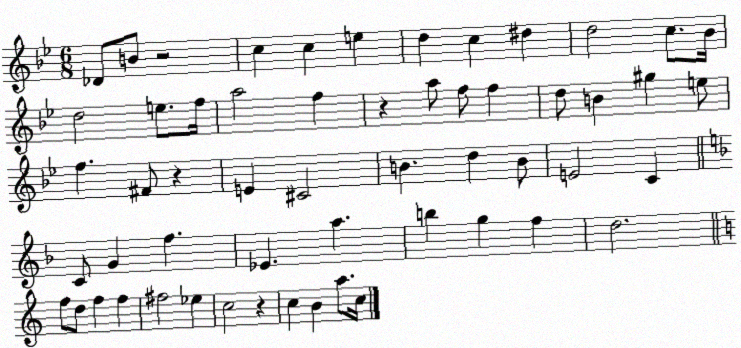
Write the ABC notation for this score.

X:1
T:
M:6/8
L:1/8
K:Bb
_D =B z4 | c2 c2 =e2 | d2 c2 ^d2 | d4 c3/2 B/2 |
d4 =e3/2 f/2 | a4 f2 | z2 a f f2 | d =B2 ^g2 =e |
f3 ^F z2 | =E2 ^C4 | =B3 d2 =B | =E4 C2 ||
K:F
C G2 f3 | _E3 a3 | =b2 g2 f2 | d6 ||
K:Am
f d f2 f2 | ^f4 _e2 | c4 z2 | c2 B2 a3/2 c/2 |]